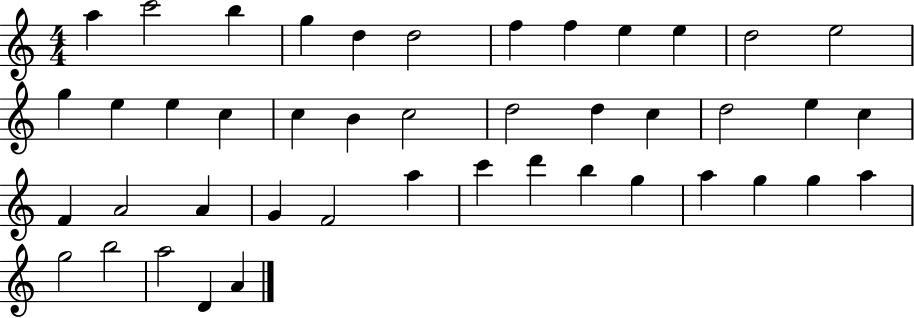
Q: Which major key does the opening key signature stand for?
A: C major